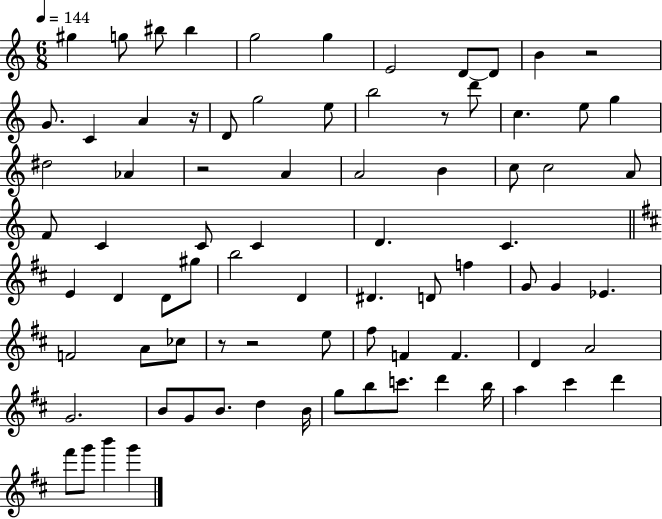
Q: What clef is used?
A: treble